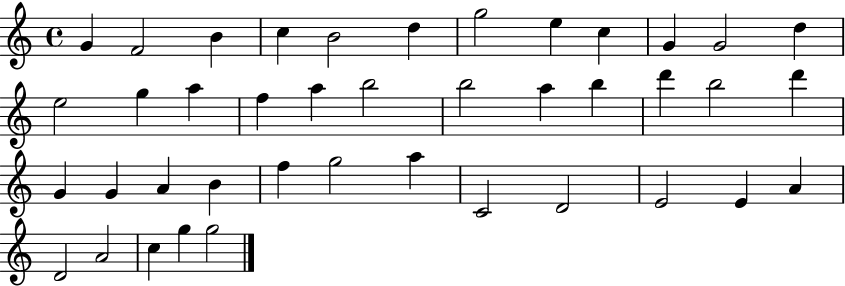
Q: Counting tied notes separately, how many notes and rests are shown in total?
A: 41